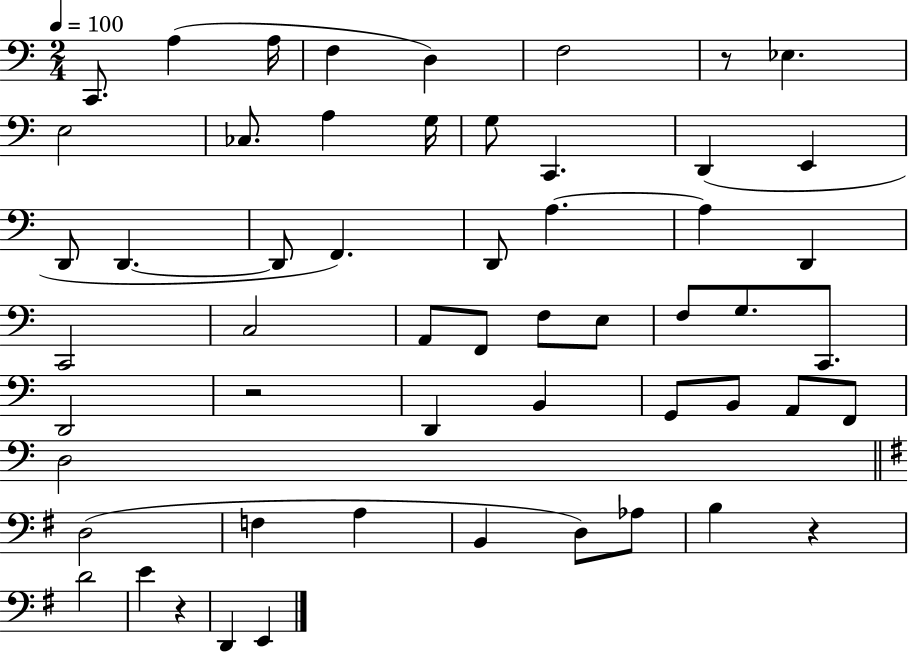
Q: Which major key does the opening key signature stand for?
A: C major